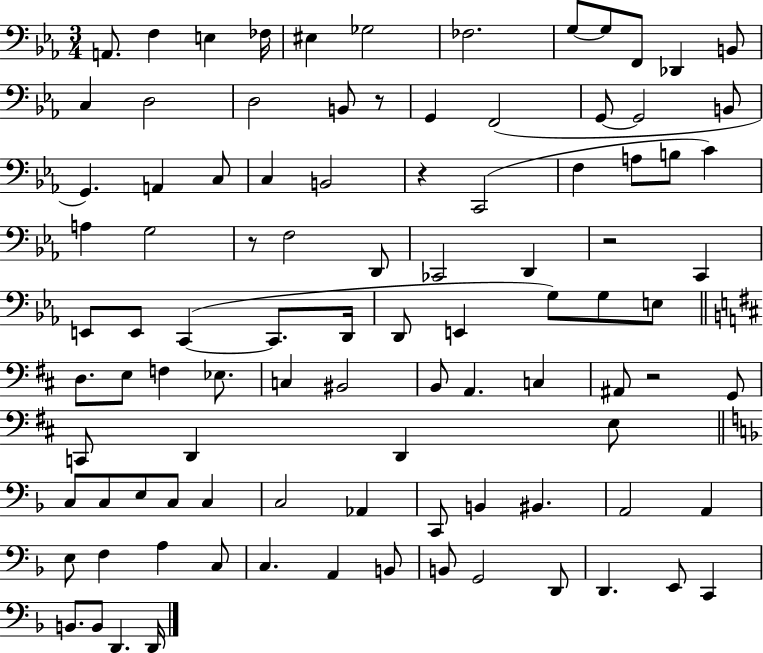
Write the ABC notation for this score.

X:1
T:
M:3/4
L:1/8
K:Eb clef=bass
=A,,3/2 F,2 =E,2 _F,/2 | ^E,2 _G,4 | _F,6 | G,- G, F,, _D,,2 =B,, |
C,2 D,4 | D,4 =B,, z | G,,2 (F,,4 | G,,- G,,4 =B,, |
G,,3) =A,,2 C, | C,2 =B,,4 | z2 (C,,4 | F,2 =A, =B, C2) |
=A,2 G,4 | z F,4 D,, | _C,,4 D,,2 | z4 C,,2 |
=E,, =E,, (C,,2- C,,3/2 D,,/2 | D,, =E,,2 G,) G, =E, ||
K:D clef=bass
D,3/2 E, =F,2 _E,3/2 | =C,2 ^B,,4 | B,, A,,3 =C,2 | ^A,, z4 G,, |
=C,, D,,2 D,,2 E, ||
K:F clef=bass
C, C, E, C, C,2 | C,4 _A,,2 | C,, =B,,2 ^B,,3 | A,,4 A,,2 |
E, F,2 A,2 C, | C,3 A,,2 =B,, | =B,, G,,4 D,, | D,,3 E,, C,,2 |
=B,,3/2 =B,, D,,3 D,,/2 |]